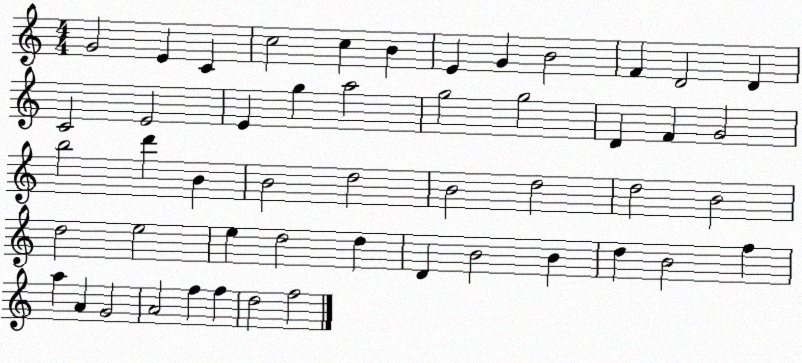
X:1
T:
M:4/4
L:1/8
K:C
G4 E2 C2 | c4 c2 B2 | E2 G2 B4 | F2 D4 D2 |
C4 E4 | E2 g2 a4 | g4 g4 | D2 F2 G4 |
b4 d'2 B2 | B4 d4 | B4 d4 | d4 B4 |
d4 e4 | e2 d4 d2 | D2 B4 B2 | d2 B4 f2 |
a2 A2 G4 | A4 f2 f2 | d4 f4 |]